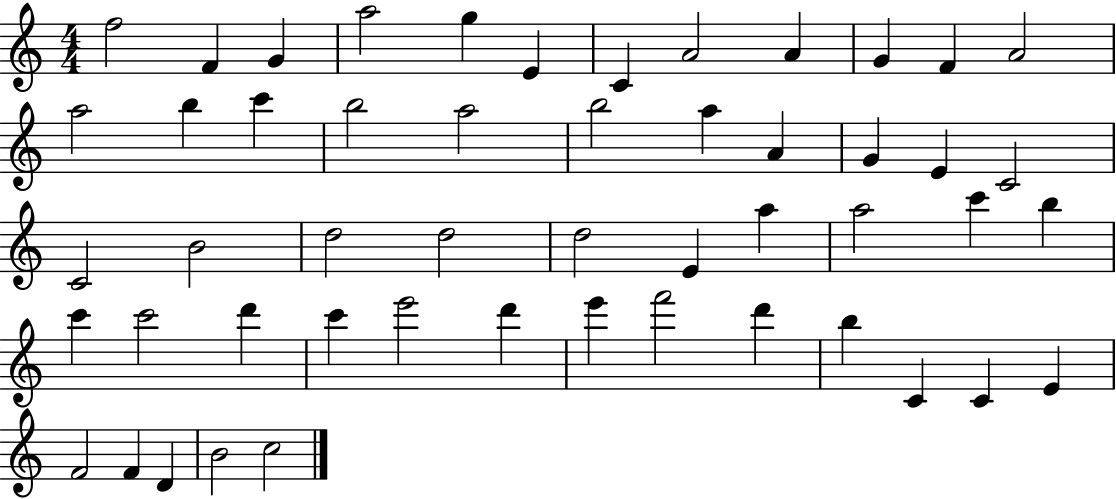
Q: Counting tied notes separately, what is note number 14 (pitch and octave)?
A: B5